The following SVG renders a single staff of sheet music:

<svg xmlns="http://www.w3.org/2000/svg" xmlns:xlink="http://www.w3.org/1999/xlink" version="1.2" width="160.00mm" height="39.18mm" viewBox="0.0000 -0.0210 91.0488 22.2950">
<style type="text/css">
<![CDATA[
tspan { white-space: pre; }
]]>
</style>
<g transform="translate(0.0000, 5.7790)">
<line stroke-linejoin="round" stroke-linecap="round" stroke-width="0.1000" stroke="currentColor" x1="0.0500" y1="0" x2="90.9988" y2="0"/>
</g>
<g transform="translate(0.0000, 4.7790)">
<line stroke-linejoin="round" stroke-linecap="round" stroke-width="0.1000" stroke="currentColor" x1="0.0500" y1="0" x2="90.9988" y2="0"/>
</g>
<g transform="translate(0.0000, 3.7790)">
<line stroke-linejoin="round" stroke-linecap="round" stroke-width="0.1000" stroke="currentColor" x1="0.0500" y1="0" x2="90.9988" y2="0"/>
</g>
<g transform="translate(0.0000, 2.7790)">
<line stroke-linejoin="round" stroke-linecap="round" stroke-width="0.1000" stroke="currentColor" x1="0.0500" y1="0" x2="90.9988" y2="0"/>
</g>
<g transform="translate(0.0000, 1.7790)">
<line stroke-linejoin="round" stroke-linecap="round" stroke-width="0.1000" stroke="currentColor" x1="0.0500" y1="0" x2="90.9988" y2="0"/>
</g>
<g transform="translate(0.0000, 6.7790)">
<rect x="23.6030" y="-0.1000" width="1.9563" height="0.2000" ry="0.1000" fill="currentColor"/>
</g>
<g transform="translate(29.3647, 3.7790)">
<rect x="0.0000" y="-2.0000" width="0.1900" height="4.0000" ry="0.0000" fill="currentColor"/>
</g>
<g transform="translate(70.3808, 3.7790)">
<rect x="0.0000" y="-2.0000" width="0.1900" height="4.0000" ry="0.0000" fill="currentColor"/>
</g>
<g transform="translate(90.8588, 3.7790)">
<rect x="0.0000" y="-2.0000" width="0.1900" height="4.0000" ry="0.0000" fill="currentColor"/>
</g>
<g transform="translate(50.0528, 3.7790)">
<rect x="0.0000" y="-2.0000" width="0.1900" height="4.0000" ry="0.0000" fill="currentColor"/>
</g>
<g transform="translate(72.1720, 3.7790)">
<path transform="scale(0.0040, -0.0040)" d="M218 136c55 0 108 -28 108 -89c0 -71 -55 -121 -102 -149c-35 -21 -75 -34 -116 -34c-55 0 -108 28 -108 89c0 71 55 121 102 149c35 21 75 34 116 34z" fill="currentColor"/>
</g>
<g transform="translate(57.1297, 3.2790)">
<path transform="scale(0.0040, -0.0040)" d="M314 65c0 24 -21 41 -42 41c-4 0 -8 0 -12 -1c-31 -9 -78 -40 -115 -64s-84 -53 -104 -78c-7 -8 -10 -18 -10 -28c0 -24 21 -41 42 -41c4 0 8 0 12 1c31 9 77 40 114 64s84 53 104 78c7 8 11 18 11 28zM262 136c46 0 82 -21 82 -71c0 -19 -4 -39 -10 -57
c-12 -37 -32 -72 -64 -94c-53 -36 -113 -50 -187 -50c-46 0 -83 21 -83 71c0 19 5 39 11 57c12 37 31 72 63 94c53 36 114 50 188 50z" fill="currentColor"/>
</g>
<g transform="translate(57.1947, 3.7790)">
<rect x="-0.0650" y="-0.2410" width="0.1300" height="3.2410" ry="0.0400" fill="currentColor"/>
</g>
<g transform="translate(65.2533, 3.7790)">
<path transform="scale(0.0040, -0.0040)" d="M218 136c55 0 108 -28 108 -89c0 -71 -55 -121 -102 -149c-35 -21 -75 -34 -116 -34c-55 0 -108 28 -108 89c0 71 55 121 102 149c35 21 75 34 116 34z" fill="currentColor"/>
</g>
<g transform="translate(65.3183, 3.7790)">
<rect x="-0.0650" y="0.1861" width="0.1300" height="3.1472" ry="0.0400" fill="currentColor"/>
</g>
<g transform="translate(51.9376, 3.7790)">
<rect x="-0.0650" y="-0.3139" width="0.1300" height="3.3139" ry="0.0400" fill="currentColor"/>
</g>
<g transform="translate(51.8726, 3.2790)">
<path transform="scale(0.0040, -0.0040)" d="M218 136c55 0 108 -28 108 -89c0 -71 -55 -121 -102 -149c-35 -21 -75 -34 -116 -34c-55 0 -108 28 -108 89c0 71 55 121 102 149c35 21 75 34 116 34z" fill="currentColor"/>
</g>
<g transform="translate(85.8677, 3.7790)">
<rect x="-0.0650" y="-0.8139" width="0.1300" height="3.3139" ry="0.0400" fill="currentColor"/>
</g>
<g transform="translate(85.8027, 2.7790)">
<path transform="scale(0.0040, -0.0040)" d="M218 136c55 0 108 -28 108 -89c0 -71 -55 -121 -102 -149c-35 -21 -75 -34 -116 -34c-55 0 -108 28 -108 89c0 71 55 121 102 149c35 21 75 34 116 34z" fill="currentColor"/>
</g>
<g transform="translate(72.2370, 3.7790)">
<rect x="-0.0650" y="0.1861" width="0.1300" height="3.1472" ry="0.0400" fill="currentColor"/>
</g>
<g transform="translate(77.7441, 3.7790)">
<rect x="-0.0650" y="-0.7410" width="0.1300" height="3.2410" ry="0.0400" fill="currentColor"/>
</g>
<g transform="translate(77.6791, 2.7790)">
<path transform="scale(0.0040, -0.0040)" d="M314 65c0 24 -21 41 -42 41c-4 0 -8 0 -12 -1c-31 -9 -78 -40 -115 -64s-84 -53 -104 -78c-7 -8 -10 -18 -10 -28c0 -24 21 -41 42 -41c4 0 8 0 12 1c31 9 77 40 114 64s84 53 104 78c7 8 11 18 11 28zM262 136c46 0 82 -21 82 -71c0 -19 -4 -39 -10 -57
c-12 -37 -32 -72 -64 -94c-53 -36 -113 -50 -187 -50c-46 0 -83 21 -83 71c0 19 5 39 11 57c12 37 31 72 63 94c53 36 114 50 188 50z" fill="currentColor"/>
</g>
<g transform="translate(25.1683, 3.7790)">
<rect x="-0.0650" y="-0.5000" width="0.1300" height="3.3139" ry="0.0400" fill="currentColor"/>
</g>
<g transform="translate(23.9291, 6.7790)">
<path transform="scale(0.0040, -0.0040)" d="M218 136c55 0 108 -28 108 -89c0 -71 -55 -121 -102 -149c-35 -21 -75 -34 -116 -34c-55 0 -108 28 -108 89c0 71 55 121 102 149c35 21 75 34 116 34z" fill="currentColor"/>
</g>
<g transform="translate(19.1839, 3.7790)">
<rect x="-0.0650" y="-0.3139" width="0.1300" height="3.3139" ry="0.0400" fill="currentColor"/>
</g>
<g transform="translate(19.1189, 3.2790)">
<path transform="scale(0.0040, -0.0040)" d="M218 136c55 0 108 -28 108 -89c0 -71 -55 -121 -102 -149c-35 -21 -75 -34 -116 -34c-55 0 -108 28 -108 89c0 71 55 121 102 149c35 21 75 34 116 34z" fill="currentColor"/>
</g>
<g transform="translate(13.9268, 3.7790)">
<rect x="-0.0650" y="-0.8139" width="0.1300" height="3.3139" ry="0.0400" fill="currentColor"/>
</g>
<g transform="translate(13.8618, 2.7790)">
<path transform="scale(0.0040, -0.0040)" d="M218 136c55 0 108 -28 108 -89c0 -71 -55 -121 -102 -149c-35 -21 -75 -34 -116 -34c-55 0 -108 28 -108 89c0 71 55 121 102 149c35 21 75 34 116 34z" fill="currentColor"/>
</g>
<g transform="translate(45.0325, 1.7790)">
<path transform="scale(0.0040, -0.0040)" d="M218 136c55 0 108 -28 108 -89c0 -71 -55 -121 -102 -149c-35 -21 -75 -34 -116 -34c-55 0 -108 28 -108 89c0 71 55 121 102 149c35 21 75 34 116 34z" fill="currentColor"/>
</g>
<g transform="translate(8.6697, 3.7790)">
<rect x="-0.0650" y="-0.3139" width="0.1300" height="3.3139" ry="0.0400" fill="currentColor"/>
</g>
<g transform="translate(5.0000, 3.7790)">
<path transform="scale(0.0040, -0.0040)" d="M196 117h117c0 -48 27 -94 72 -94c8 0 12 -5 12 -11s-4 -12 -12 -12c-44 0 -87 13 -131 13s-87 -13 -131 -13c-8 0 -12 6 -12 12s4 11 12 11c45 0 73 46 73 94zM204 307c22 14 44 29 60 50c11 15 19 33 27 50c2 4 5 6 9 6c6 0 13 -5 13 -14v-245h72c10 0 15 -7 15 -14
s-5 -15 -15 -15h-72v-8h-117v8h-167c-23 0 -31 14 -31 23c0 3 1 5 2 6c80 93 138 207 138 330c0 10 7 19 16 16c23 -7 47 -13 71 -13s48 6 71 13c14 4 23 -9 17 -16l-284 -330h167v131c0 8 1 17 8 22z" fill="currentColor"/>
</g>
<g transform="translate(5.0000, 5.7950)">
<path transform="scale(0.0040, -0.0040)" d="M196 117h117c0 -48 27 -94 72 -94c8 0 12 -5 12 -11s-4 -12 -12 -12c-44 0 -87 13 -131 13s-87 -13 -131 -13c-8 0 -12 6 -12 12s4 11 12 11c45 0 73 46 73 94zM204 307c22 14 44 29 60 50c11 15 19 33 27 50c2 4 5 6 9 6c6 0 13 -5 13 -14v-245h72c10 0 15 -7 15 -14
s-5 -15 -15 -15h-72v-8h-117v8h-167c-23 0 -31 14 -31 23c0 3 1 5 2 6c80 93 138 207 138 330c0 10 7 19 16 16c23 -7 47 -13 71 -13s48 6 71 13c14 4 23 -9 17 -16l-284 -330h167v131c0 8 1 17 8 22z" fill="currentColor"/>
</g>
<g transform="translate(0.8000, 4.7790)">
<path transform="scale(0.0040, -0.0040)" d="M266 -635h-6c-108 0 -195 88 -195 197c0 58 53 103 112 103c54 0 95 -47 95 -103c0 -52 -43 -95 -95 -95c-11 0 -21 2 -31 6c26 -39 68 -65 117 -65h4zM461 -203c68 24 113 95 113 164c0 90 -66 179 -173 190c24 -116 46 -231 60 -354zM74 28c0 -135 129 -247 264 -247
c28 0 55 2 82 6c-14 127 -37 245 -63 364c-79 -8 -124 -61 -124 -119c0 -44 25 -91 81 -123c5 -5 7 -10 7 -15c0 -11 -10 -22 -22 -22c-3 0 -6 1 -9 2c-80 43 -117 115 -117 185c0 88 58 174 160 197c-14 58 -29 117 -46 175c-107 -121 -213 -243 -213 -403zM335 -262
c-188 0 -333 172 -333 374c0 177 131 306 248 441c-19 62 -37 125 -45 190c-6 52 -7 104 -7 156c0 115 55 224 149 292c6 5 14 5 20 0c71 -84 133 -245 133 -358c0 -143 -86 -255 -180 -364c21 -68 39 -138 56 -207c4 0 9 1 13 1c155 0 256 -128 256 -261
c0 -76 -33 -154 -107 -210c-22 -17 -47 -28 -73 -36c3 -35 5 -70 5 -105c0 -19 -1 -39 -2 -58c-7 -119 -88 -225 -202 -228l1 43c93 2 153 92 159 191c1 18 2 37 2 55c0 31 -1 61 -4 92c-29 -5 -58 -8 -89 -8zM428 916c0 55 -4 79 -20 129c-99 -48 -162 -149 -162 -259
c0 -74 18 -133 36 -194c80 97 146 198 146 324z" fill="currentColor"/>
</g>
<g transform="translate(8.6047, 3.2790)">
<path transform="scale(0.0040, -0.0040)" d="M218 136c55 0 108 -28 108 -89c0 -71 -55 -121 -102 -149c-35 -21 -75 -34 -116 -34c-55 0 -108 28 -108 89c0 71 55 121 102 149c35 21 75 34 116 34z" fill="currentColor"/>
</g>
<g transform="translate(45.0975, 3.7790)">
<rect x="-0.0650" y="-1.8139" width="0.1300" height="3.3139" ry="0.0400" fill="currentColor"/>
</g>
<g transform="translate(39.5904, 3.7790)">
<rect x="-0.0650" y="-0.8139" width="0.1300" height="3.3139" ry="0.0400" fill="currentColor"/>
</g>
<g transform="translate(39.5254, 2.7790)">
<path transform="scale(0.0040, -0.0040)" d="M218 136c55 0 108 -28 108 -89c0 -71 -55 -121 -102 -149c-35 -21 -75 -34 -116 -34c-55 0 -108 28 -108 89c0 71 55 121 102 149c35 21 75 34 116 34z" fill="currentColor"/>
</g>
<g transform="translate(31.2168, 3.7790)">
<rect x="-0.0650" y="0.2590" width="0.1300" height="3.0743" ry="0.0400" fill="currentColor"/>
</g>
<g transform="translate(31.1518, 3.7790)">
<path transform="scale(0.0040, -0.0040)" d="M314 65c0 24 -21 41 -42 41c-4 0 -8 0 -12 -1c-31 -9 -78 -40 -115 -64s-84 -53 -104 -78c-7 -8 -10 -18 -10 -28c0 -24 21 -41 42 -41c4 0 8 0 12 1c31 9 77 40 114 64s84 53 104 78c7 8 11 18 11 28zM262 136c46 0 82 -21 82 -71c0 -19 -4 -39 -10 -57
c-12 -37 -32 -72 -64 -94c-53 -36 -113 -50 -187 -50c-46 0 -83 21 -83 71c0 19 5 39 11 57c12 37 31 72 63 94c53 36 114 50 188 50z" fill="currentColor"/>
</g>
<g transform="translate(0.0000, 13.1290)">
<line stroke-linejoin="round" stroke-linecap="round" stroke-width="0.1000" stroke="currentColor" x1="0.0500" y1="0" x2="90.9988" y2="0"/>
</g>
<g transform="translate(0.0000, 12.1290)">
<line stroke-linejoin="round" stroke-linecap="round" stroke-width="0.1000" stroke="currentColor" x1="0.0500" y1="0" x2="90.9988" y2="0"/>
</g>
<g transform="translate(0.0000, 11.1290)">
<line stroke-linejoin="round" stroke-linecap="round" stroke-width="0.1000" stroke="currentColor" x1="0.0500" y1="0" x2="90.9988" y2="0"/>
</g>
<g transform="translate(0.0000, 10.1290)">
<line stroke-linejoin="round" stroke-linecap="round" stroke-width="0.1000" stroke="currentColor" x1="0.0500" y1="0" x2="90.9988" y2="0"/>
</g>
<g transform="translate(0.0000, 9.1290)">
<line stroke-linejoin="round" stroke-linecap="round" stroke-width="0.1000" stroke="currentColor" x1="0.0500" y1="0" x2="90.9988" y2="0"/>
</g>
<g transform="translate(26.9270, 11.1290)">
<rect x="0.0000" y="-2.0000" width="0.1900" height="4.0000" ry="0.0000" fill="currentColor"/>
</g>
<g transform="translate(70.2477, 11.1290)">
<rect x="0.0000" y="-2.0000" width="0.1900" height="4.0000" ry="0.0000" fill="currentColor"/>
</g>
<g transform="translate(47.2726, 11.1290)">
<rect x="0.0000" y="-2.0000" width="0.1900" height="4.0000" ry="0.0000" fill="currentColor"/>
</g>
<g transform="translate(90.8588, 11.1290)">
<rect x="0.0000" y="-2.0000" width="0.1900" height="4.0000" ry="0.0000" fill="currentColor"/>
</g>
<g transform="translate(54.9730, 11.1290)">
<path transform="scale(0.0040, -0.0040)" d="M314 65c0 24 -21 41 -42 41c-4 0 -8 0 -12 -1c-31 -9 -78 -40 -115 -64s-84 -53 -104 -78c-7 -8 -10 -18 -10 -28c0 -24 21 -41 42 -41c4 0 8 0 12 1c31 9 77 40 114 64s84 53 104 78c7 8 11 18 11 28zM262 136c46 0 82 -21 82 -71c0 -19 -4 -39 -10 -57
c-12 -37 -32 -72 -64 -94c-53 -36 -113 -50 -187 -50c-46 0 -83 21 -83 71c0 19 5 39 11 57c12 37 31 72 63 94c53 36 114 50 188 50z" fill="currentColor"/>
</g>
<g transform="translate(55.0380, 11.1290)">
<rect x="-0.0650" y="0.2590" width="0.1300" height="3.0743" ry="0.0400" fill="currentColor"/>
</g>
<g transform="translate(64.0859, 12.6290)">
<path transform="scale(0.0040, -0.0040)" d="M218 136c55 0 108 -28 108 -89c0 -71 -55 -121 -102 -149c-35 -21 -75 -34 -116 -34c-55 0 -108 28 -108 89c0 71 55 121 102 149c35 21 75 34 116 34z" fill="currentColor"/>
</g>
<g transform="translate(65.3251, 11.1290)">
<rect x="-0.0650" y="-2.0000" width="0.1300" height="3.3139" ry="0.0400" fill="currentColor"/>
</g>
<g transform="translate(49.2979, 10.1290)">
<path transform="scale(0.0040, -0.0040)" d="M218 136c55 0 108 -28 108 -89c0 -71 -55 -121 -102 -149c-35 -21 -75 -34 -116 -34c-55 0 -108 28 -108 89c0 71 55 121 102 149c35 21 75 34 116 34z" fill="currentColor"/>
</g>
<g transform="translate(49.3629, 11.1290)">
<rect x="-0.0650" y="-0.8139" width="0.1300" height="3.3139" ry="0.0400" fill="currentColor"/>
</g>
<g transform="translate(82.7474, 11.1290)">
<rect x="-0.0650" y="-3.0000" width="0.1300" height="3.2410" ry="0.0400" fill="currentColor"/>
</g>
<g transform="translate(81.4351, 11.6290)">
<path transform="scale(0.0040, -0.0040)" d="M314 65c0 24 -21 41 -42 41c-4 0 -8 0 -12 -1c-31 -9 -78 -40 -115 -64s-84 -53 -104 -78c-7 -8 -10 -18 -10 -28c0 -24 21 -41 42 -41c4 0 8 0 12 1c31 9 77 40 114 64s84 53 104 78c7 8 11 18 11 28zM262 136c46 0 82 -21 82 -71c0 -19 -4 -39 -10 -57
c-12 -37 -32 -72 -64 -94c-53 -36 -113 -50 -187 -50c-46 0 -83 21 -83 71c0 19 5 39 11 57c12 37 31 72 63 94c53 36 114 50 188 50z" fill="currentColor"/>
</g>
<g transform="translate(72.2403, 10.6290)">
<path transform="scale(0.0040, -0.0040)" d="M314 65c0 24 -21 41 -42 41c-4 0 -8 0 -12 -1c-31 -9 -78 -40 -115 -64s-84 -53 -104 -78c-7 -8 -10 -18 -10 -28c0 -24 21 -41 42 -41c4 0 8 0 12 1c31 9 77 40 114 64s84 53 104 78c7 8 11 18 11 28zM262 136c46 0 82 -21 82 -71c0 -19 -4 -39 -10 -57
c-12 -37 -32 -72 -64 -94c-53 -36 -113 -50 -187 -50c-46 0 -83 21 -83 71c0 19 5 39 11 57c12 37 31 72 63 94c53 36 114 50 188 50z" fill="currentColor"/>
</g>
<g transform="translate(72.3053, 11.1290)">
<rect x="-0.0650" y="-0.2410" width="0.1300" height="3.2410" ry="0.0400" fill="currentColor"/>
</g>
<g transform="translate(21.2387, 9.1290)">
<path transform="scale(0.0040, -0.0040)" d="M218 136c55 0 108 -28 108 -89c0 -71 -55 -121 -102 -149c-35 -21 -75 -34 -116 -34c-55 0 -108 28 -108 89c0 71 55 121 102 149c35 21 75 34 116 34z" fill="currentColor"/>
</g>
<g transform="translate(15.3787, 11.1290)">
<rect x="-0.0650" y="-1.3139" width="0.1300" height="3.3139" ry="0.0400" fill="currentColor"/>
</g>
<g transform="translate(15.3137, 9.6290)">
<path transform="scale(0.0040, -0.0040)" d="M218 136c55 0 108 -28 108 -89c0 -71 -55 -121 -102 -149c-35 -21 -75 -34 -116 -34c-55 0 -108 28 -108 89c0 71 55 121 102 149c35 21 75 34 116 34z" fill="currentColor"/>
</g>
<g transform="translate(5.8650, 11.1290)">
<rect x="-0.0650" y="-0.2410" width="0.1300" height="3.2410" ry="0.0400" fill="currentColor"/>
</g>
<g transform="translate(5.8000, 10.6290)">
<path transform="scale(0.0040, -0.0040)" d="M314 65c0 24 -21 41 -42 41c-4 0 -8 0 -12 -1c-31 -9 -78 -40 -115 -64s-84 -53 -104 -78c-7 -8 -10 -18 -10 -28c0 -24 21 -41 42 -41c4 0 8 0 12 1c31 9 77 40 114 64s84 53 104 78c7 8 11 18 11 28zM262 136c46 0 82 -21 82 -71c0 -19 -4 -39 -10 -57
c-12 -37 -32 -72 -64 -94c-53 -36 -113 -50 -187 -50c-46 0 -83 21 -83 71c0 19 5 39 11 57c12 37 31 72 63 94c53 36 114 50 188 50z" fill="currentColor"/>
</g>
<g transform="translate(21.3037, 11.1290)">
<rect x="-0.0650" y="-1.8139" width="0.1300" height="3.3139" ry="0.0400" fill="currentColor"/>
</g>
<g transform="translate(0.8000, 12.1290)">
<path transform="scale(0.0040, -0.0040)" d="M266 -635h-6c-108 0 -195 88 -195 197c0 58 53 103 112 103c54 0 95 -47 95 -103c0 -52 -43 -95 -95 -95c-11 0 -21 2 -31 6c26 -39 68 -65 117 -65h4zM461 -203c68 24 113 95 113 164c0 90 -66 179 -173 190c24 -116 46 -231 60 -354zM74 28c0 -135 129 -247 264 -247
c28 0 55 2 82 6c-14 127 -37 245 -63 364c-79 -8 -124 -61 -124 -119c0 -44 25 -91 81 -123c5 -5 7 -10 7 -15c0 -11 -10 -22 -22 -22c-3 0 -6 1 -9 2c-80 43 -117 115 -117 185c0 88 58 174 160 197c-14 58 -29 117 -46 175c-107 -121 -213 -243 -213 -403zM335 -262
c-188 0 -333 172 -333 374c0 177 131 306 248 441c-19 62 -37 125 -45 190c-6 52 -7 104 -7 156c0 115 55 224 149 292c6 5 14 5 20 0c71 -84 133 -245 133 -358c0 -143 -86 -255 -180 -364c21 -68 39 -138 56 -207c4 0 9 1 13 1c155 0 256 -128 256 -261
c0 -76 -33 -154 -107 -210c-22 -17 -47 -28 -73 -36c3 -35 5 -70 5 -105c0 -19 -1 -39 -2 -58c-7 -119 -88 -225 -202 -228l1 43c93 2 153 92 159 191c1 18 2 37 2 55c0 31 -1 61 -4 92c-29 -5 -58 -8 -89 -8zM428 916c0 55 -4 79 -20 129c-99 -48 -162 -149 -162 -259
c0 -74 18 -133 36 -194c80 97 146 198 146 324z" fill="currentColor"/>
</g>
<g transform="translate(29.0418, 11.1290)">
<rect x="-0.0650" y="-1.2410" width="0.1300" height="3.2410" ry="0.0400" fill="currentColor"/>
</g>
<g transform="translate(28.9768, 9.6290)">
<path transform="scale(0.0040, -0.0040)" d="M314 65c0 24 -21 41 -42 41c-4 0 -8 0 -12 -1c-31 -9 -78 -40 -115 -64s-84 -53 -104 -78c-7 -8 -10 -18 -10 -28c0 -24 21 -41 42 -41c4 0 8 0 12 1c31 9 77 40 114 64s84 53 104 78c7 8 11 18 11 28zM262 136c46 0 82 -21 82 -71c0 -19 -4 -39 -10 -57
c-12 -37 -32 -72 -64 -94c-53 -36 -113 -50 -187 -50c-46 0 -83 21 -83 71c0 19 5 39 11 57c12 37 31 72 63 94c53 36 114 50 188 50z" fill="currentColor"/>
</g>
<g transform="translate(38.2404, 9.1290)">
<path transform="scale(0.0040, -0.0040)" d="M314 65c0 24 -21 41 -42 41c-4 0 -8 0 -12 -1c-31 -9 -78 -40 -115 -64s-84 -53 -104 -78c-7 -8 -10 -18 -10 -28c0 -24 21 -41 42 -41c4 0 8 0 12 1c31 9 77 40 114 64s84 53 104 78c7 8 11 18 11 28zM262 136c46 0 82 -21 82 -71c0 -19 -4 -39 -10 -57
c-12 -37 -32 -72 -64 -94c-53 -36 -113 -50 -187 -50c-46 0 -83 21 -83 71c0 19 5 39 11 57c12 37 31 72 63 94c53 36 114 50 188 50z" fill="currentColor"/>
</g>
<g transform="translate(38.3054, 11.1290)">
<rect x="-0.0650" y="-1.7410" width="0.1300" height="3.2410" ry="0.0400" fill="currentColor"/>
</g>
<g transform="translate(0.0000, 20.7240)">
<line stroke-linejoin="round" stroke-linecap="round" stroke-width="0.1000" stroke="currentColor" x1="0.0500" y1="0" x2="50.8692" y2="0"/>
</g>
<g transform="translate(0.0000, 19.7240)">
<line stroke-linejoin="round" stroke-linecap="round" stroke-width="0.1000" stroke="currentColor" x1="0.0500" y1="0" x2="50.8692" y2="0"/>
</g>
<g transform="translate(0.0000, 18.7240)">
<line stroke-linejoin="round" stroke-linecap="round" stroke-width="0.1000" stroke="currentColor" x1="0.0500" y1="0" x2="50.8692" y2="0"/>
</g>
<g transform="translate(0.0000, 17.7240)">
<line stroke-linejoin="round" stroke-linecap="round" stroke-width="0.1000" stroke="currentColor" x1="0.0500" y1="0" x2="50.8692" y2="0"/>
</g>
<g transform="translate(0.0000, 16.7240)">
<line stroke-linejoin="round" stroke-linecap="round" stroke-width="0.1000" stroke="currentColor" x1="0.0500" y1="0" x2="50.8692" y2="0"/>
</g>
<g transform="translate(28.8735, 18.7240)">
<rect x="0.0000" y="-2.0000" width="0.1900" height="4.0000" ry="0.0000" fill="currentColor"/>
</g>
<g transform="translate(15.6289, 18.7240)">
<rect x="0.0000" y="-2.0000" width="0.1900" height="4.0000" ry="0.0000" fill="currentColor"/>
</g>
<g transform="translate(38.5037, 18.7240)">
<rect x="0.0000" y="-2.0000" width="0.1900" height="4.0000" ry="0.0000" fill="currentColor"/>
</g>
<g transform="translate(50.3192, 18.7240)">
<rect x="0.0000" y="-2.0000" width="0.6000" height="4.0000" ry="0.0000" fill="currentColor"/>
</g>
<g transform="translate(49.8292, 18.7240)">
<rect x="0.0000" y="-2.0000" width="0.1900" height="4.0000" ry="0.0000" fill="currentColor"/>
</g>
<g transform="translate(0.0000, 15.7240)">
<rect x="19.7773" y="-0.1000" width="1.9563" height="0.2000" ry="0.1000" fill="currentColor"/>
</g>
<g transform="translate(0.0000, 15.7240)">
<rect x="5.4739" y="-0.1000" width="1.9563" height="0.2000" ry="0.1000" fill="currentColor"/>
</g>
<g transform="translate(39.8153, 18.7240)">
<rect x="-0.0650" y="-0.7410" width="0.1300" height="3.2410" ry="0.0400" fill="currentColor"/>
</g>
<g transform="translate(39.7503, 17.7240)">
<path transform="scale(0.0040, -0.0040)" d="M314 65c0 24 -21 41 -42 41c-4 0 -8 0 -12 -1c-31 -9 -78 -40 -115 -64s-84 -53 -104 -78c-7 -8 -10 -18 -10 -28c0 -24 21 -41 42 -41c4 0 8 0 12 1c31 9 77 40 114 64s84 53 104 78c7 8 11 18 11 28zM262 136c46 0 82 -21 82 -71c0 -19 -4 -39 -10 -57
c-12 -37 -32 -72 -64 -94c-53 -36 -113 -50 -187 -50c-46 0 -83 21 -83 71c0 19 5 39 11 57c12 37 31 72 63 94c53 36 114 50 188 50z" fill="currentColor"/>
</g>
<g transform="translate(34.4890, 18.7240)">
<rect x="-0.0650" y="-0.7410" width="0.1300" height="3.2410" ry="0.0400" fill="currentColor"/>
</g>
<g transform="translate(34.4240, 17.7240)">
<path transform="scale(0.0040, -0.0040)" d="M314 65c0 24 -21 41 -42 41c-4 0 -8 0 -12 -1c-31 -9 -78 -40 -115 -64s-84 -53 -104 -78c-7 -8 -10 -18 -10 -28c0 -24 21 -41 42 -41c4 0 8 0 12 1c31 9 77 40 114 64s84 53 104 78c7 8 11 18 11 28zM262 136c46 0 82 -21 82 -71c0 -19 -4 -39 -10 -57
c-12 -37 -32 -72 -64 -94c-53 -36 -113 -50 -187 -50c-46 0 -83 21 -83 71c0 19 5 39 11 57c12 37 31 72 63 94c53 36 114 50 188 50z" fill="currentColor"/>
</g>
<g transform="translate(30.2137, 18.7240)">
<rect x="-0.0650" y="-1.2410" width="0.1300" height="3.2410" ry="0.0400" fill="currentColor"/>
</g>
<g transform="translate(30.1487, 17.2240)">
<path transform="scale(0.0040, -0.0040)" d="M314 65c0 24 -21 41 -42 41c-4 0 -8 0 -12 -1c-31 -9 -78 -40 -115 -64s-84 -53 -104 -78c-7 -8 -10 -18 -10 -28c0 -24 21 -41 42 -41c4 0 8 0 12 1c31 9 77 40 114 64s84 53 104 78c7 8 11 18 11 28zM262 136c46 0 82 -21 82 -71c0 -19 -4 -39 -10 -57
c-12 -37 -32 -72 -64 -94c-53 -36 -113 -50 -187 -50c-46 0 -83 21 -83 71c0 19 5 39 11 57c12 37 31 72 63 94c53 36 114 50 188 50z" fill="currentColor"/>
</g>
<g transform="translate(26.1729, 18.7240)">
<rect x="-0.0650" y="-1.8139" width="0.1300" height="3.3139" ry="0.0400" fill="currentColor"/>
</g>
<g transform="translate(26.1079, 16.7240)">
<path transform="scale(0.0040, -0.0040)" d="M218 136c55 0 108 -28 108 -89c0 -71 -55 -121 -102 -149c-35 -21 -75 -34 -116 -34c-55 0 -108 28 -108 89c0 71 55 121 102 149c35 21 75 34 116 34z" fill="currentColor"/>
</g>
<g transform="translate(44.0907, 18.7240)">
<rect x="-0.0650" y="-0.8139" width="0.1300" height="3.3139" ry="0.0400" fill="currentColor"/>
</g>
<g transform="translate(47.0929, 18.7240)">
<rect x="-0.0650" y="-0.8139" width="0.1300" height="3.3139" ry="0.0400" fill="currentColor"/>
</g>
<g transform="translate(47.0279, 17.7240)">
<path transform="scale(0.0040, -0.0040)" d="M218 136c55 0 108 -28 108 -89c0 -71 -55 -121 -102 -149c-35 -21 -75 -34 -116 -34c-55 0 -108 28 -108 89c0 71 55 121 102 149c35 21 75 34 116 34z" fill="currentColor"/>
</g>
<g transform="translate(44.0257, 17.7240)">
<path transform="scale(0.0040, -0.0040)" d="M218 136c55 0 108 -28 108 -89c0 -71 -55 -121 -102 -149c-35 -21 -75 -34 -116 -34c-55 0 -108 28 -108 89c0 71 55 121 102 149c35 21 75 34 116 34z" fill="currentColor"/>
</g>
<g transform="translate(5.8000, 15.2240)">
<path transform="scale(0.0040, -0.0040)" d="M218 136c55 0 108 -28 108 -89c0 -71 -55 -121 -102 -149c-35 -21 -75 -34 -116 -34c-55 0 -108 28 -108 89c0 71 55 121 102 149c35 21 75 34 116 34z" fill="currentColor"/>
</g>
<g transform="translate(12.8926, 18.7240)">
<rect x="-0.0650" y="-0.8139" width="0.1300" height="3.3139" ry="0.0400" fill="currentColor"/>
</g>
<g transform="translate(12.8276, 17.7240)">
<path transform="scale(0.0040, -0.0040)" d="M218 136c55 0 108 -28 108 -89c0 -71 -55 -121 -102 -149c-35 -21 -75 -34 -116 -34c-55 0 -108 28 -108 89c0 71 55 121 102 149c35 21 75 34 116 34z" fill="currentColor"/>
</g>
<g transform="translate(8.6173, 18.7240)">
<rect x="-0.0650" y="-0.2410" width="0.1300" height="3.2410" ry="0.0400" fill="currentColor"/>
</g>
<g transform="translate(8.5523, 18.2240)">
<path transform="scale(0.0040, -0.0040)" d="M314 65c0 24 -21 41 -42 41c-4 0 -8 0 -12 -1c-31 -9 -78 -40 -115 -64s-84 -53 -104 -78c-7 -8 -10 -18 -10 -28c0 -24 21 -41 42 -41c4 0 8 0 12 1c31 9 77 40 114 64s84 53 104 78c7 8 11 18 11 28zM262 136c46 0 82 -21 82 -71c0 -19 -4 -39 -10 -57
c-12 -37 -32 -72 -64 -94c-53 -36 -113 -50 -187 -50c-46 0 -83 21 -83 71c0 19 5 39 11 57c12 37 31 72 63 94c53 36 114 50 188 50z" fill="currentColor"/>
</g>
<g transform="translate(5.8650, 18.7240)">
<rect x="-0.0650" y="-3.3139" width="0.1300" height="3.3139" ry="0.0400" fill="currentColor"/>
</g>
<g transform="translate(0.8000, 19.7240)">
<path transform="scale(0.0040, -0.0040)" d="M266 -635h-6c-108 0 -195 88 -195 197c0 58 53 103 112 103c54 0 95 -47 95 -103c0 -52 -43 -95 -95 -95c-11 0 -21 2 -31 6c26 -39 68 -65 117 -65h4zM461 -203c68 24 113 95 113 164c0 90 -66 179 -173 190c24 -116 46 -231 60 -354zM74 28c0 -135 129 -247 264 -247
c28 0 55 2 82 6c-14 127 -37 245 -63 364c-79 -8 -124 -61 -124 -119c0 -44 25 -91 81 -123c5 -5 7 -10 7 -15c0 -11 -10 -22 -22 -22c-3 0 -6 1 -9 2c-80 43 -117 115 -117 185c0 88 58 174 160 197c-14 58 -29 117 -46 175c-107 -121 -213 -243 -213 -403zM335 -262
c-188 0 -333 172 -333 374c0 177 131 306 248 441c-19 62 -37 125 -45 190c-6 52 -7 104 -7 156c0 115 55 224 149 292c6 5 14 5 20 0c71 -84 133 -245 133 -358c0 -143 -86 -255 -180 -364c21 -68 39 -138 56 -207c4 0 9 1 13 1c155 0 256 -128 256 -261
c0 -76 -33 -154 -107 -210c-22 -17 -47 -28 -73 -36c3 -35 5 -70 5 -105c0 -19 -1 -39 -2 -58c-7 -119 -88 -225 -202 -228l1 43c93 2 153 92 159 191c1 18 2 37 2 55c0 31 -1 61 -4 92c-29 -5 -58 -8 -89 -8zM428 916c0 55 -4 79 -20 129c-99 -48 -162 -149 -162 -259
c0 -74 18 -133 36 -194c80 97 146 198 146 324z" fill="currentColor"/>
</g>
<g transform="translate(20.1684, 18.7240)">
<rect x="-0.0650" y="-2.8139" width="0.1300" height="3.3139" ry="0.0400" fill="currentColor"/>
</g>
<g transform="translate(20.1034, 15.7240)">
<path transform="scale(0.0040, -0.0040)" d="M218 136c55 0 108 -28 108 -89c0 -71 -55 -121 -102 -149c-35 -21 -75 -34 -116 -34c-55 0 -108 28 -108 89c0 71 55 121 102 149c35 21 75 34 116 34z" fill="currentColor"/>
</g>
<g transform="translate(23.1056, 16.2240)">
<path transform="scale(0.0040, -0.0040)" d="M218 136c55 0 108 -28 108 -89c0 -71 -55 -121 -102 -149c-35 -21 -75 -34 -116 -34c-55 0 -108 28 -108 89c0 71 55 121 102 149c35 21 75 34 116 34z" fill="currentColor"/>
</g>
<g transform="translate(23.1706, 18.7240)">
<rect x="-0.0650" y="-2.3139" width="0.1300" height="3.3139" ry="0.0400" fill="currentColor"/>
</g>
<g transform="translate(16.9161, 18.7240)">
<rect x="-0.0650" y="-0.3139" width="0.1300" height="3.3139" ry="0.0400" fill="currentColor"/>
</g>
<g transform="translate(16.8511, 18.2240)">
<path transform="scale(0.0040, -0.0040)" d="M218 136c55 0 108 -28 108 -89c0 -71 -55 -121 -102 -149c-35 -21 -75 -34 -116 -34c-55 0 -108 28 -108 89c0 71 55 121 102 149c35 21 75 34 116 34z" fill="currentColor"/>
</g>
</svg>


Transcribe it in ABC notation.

X:1
T:
M:4/4
L:1/8
K:C
c2 d2 c2 C2 | B4 d2 f2 | c2 c4 B2 | B2 d4 d2 |
c4 e2 f2 | e4 f4 | d2 B4 F2 | c4 A4 |
b2 c4 d2 | c2 a2 g2 f2 | e4 d4 | d4 d2 d2 |]